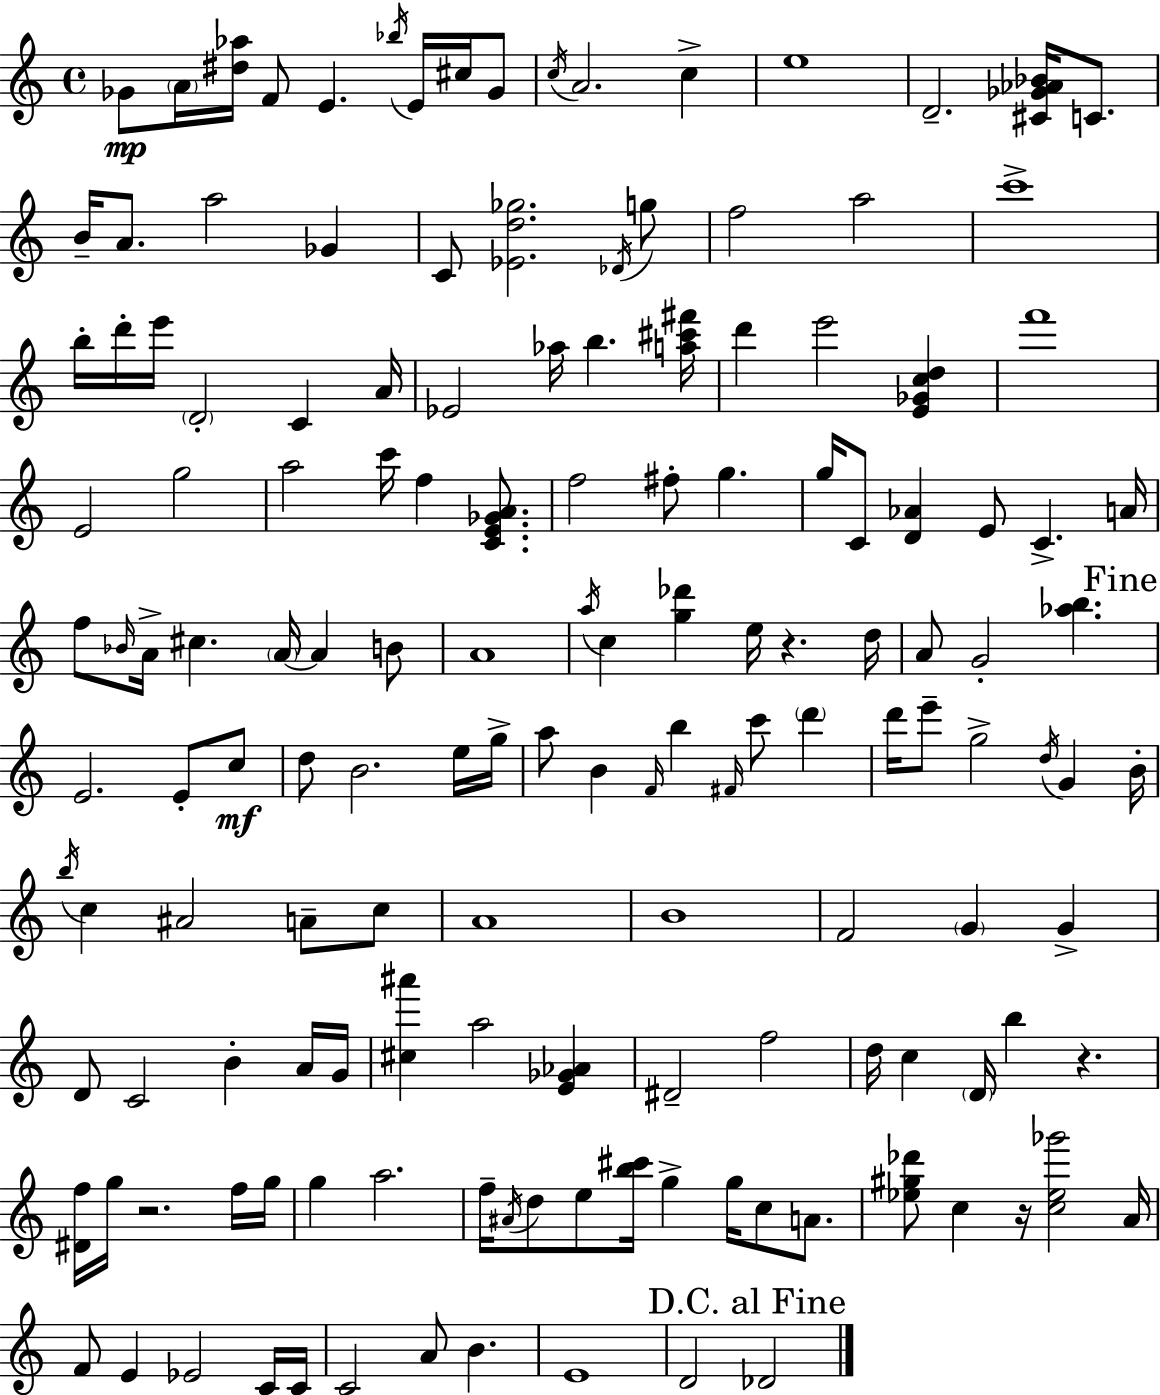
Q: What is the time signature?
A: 4/4